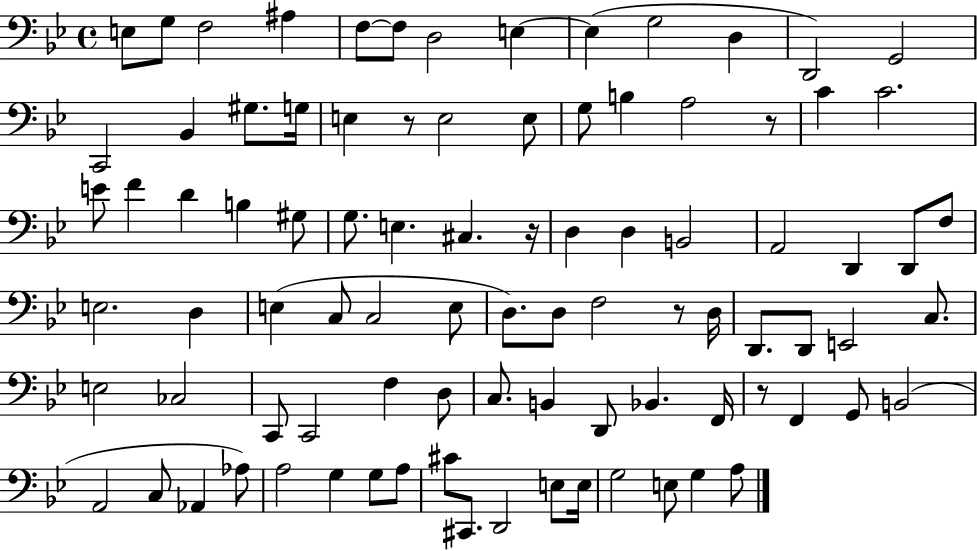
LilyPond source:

{
  \clef bass
  \time 4/4
  \defaultTimeSignature
  \key bes \major
  e8 g8 f2 ais4 | f8~ f8 d2 e4~ | e4( g2 d4 | d,2) g,2 | \break c,2 bes,4 gis8. g16 | e4 r8 e2 e8 | g8 b4 a2 r8 | c'4 c'2. | \break e'8 f'4 d'4 b4 gis8 | g8. e4. cis4. r16 | d4 d4 b,2 | a,2 d,4 d,8 f8 | \break e2. d4 | e4( c8 c2 e8 | d8.) d8 f2 r8 d16 | d,8. d,8 e,2 c8. | \break e2 ces2 | c,8 c,2 f4 d8 | c8. b,4 d,8 bes,4. f,16 | r8 f,4 g,8 b,2( | \break a,2 c8 aes,4 aes8) | a2 g4 g8 a8 | cis'8 cis,8. d,2 e8 e16 | g2 e8 g4 a8 | \break \bar "|."
}